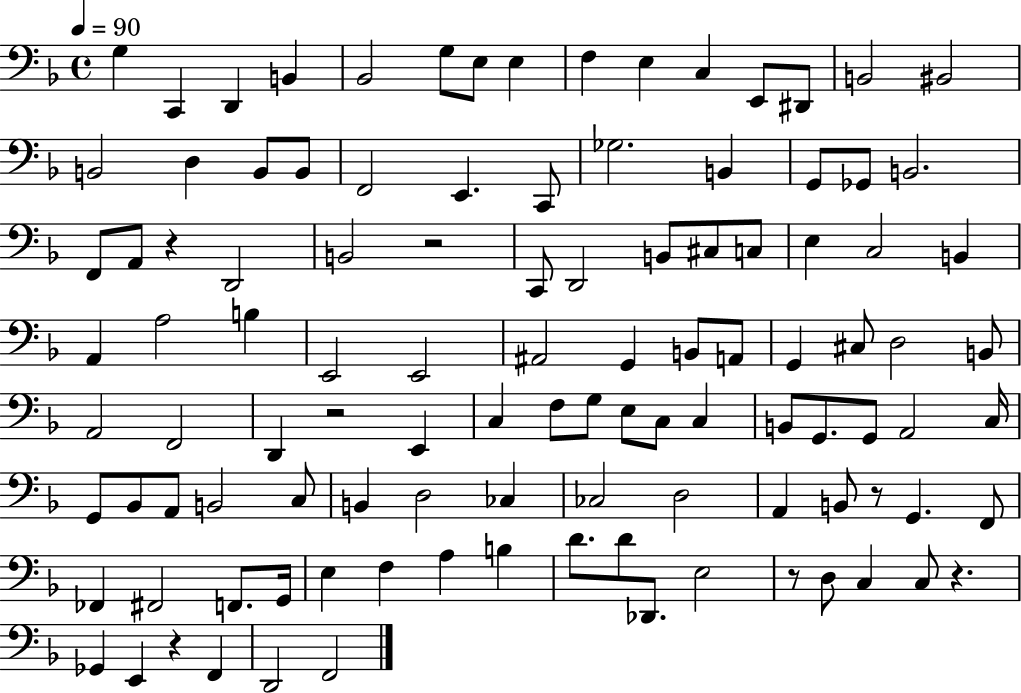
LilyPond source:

{
  \clef bass
  \time 4/4
  \defaultTimeSignature
  \key f \major
  \tempo 4 = 90
  g4 c,4 d,4 b,4 | bes,2 g8 e8 e4 | f4 e4 c4 e,8 dis,8 | b,2 bis,2 | \break b,2 d4 b,8 b,8 | f,2 e,4. c,8 | ges2. b,4 | g,8 ges,8 b,2. | \break f,8 a,8 r4 d,2 | b,2 r2 | c,8 d,2 b,8 cis8 c8 | e4 c2 b,4 | \break a,4 a2 b4 | e,2 e,2 | ais,2 g,4 b,8 a,8 | g,4 cis8 d2 b,8 | \break a,2 f,2 | d,4 r2 e,4 | c4 f8 g8 e8 c8 c4 | b,8 g,8. g,8 a,2 c16 | \break g,8 bes,8 a,8 b,2 c8 | b,4 d2 ces4 | ces2 d2 | a,4 b,8 r8 g,4. f,8 | \break fes,4 fis,2 f,8. g,16 | e4 f4 a4 b4 | d'8. d'8 des,8. e2 | r8 d8 c4 c8 r4. | \break ges,4 e,4 r4 f,4 | d,2 f,2 | \bar "|."
}